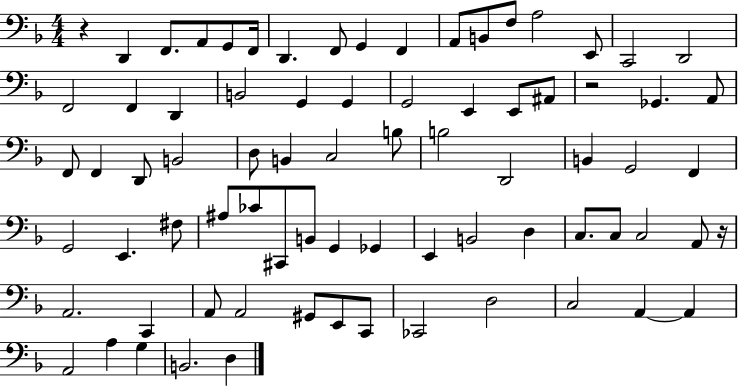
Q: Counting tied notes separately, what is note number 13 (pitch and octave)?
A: A3